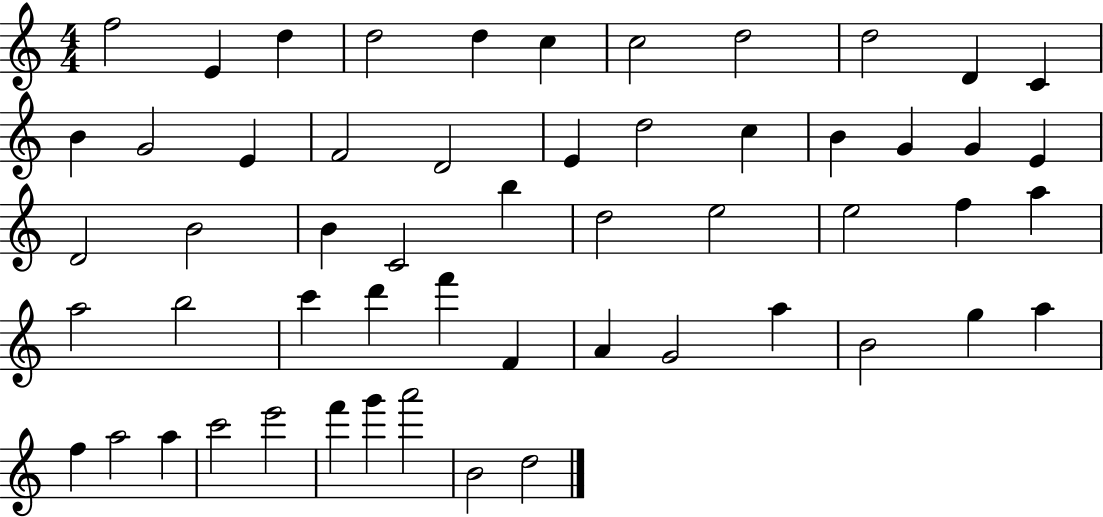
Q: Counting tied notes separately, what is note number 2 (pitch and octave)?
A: E4